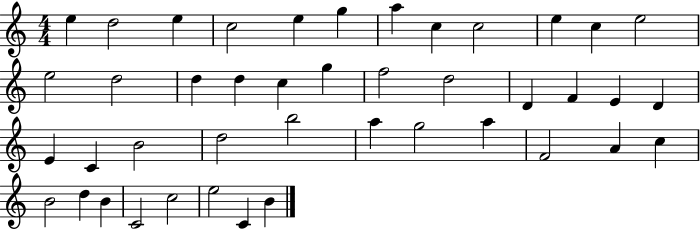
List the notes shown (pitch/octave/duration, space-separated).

E5/q D5/h E5/q C5/h E5/q G5/q A5/q C5/q C5/h E5/q C5/q E5/h E5/h D5/h D5/q D5/q C5/q G5/q F5/h D5/h D4/q F4/q E4/q D4/q E4/q C4/q B4/h D5/h B5/h A5/q G5/h A5/q F4/h A4/q C5/q B4/h D5/q B4/q C4/h C5/h E5/h C4/q B4/q